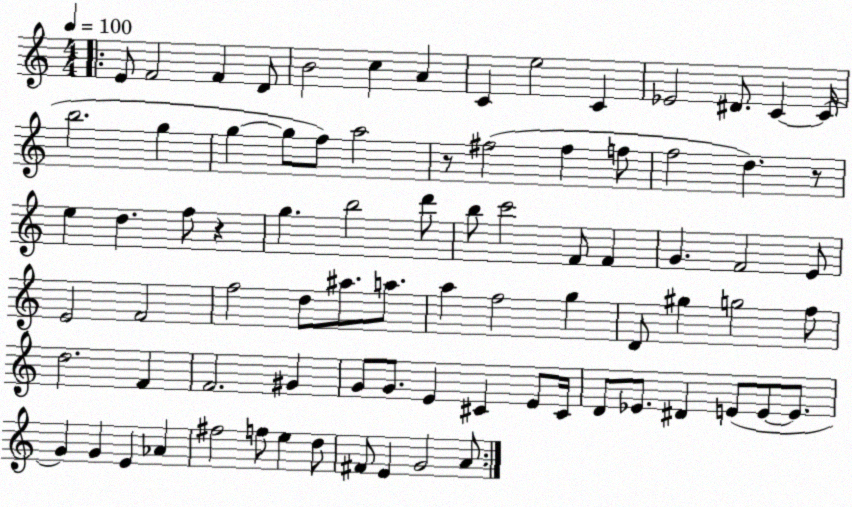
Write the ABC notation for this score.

X:1
T:
M:4/4
L:1/8
Q:1/4=100
K:C
|: E F4 F2 D | B4 c2 A2 | C2 e4 C2 | _E4 ^D3/2 C2- (C/2 |
b6 g2 | g2- g f) a4 | z (^f4 ^f2 =f | f4 d3) z |
e2 d3 f z2 | g3 b4 d' | b c'4 F F2 | G3 F4 E |
E4 F4 | f4 d ^a3/2 =a3/2 | a2 f4 g2 | D ^g2 =g4 f |
d6 F2 | F6 ^G2 | G G3/2 E2 ^C2 E ^C/2 | D _E3/2 ^D2 (=E =E- =E3/2 |
G2) G2 E2 _A2 | ^f4 =f e2 d | ^F E2 G4 A :|